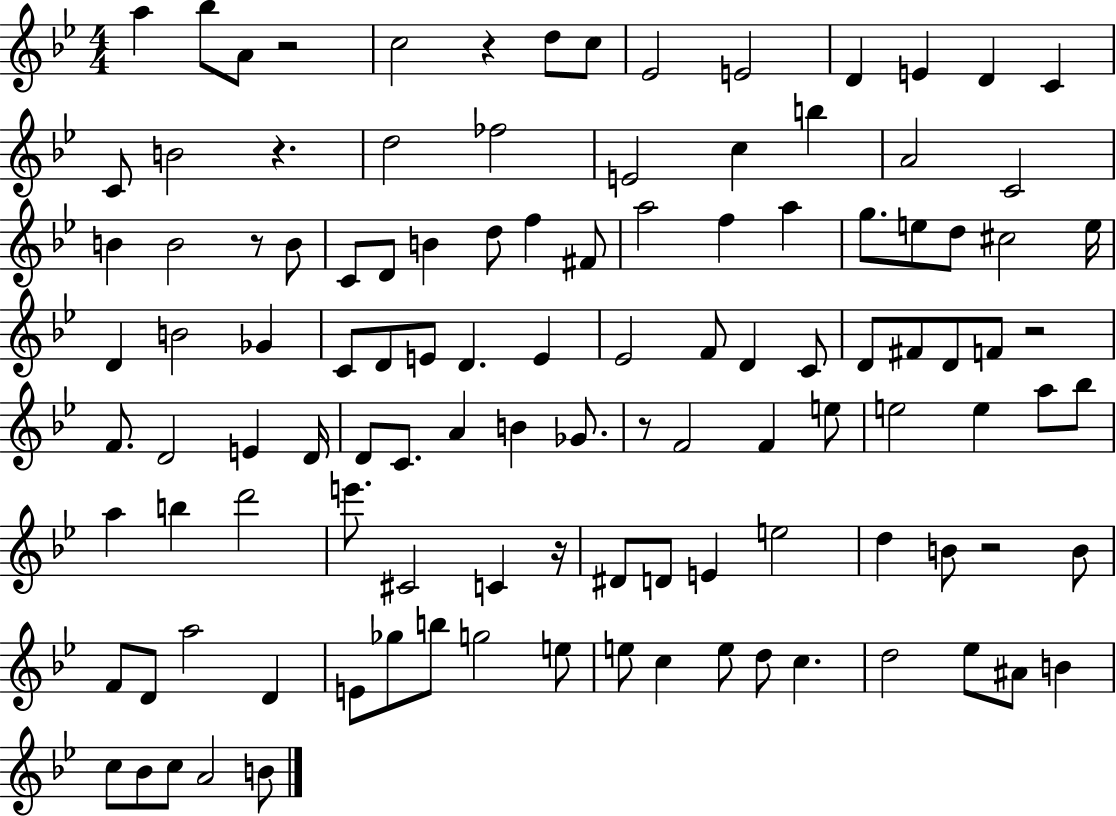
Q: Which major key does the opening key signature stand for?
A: Bb major